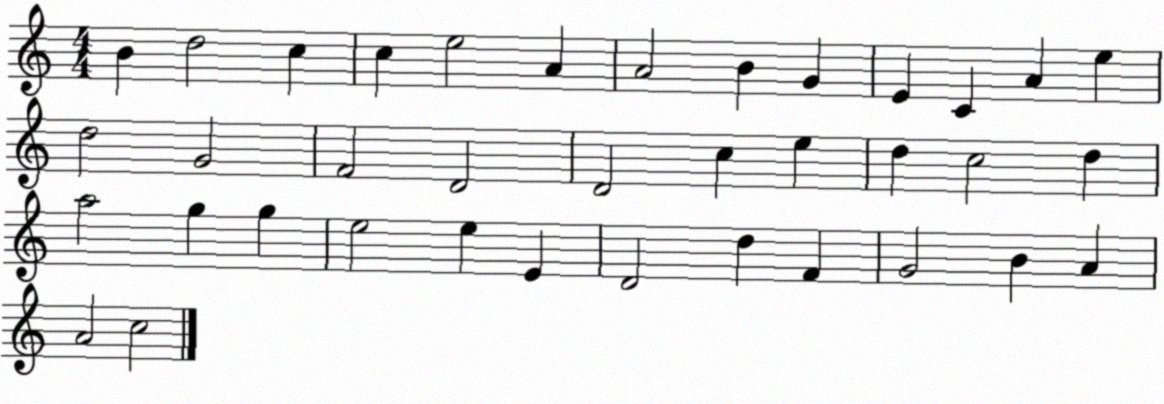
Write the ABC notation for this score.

X:1
T:
M:4/4
L:1/8
K:C
B2 d4 c2 | c2 e4 A2 | A4 B2 G2 | E2 C2 A2 e2 |
d4 G4 | F4 D4 | D4 c2 e2 | d2 c4 d2 |
a4 g2 g2 | e4 e2 E2 | D4 d2 F2 | G4 B2 A2 |
A4 c4 |]